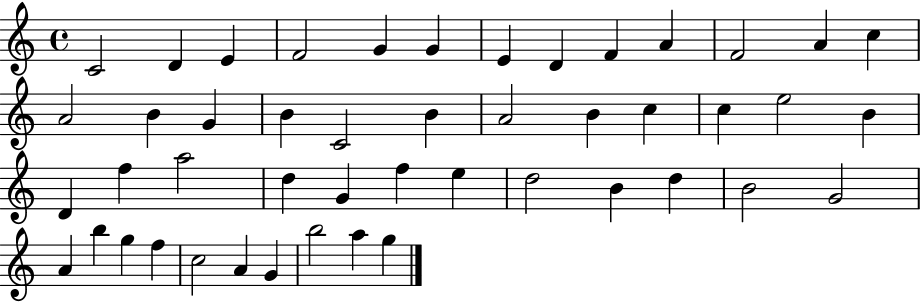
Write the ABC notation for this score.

X:1
T:
M:C
L:1/8
K:C
C4 D2 E2 | F4 G2 G2 | E2 D2 F2 A2 | F4 A2 c2 |
A4 B2 G2 | B2 C4 B2 | A4 B2 c2 | c2 e4 B2 |
D2 f2 a4 | d2 G2 f2 e2 | d4 B2 d2 | B4 G4 |
A2 b2 g2 f2 | c4 A2 G2 | b4 a2 g2 |]